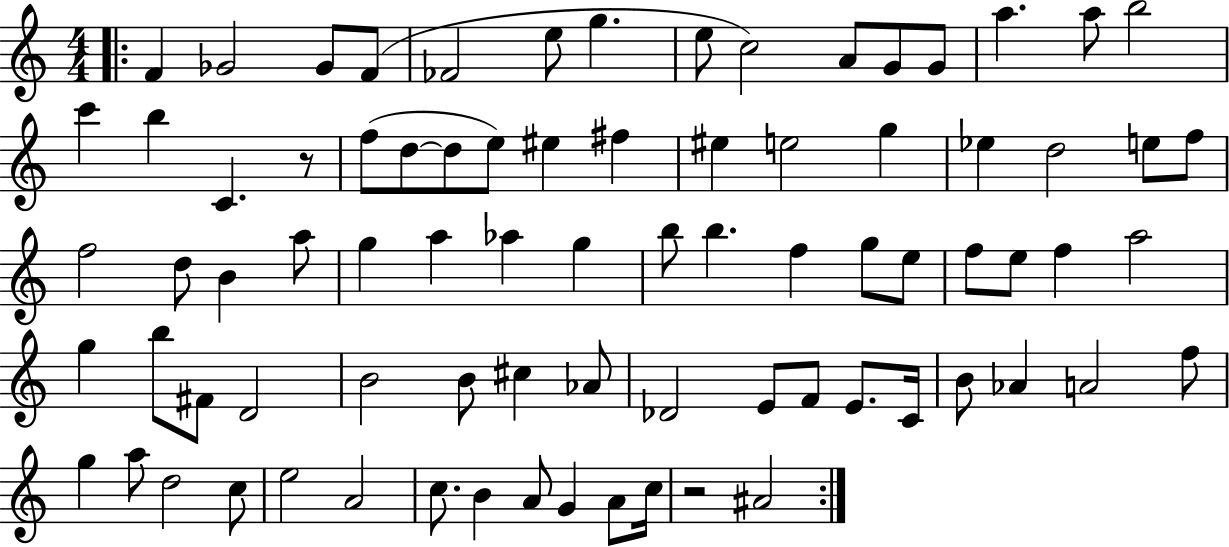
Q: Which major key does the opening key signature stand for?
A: C major